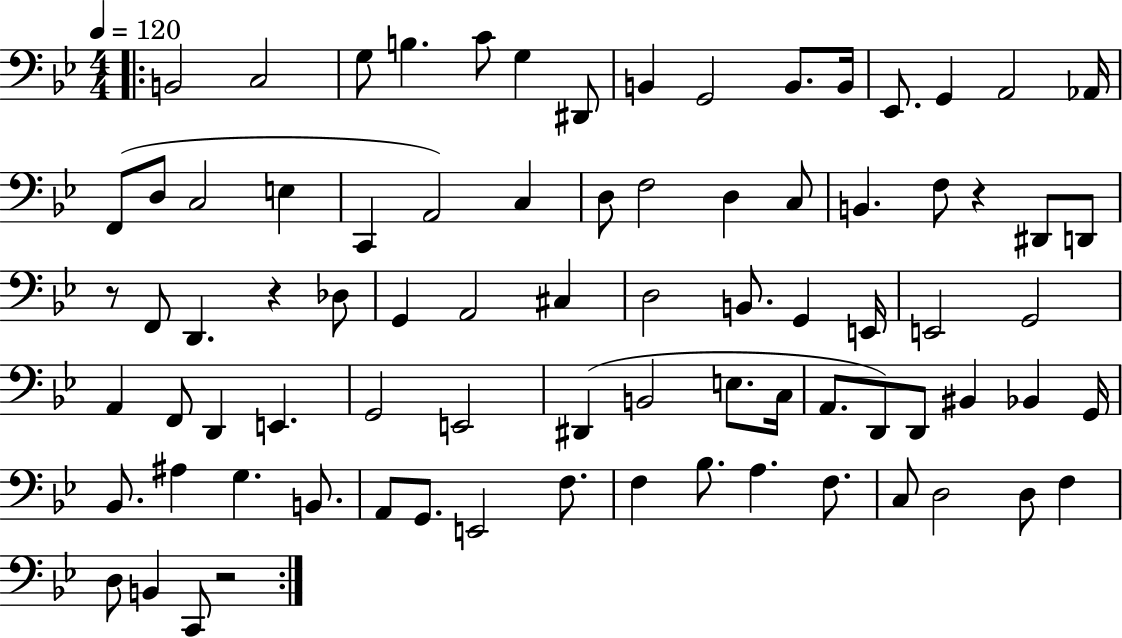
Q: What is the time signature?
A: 4/4